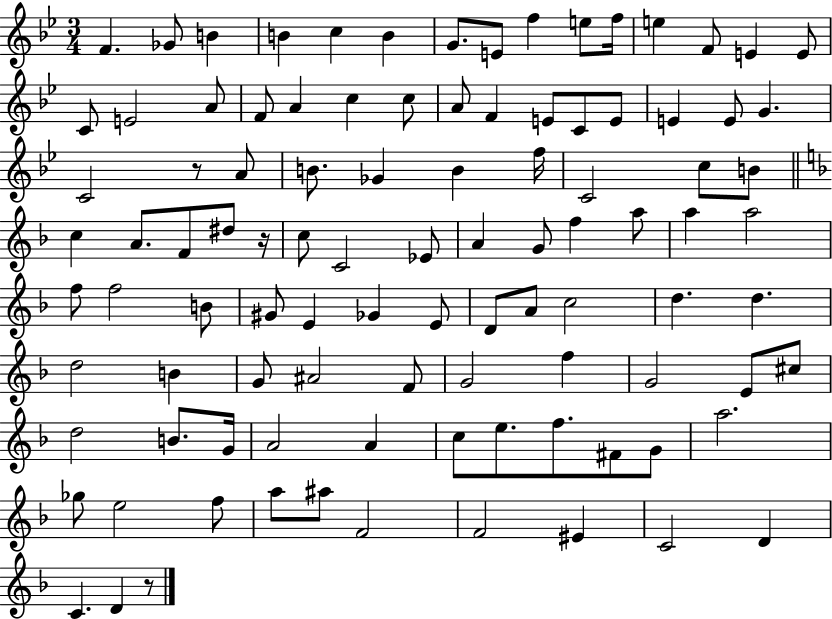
{
  \clef treble
  \numericTimeSignature
  \time 3/4
  \key bes \major
  f'4. ges'8 b'4 | b'4 c''4 b'4 | g'8. e'8 f''4 e''8 f''16 | e''4 f'8 e'4 e'8 | \break c'8 e'2 a'8 | f'8 a'4 c''4 c''8 | a'8 f'4 e'8 c'8 e'8 | e'4 e'8 g'4. | \break c'2 r8 a'8 | b'8. ges'4 b'4 f''16 | c'2 c''8 b'8 | \bar "||" \break \key d \minor c''4 a'8. f'8 dis''8 r16 | c''8 c'2 ees'8 | a'4 g'8 f''4 a''8 | a''4 a''2 | \break f''8 f''2 b'8 | gis'8 e'4 ges'4 e'8 | d'8 a'8 c''2 | d''4. d''4. | \break d''2 b'4 | g'8 ais'2 f'8 | g'2 f''4 | g'2 e'8 cis''8 | \break d''2 b'8. g'16 | a'2 a'4 | c''8 e''8. f''8. fis'8 g'8 | a''2. | \break ges''8 e''2 f''8 | a''8 ais''8 f'2 | f'2 eis'4 | c'2 d'4 | \break c'4. d'4 r8 | \bar "|."
}